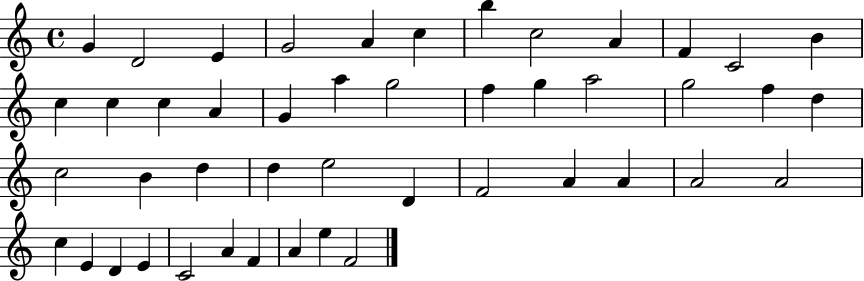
X:1
T:
M:C
L:1/8
K:C
G2 D4 E2 | G4 A2 c2 | b2 c4 A2 | F2 C4 B2 |
c2 c2 c2 A2 | G2 a2 g4 | f2 g2 a4 | g4 f2 d2 |
c4 B2 d2 | d2 e4 D2 | F4 A2 A2 | A4 A4 |
c2 E2 D2 E2 | C4 A2 F2 | A2 e2 F4 |]